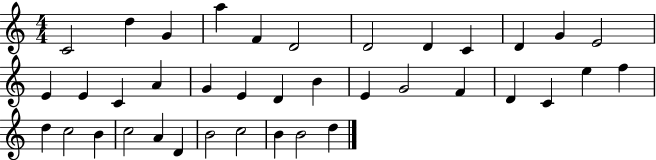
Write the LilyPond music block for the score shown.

{
  \clef treble
  \numericTimeSignature
  \time 4/4
  \key c \major
  c'2 d''4 g'4 | a''4 f'4 d'2 | d'2 d'4 c'4 | d'4 g'4 e'2 | \break e'4 e'4 c'4 a'4 | g'4 e'4 d'4 b'4 | e'4 g'2 f'4 | d'4 c'4 e''4 f''4 | \break d''4 c''2 b'4 | c''2 a'4 d'4 | b'2 c''2 | b'4 b'2 d''4 | \break \bar "|."
}